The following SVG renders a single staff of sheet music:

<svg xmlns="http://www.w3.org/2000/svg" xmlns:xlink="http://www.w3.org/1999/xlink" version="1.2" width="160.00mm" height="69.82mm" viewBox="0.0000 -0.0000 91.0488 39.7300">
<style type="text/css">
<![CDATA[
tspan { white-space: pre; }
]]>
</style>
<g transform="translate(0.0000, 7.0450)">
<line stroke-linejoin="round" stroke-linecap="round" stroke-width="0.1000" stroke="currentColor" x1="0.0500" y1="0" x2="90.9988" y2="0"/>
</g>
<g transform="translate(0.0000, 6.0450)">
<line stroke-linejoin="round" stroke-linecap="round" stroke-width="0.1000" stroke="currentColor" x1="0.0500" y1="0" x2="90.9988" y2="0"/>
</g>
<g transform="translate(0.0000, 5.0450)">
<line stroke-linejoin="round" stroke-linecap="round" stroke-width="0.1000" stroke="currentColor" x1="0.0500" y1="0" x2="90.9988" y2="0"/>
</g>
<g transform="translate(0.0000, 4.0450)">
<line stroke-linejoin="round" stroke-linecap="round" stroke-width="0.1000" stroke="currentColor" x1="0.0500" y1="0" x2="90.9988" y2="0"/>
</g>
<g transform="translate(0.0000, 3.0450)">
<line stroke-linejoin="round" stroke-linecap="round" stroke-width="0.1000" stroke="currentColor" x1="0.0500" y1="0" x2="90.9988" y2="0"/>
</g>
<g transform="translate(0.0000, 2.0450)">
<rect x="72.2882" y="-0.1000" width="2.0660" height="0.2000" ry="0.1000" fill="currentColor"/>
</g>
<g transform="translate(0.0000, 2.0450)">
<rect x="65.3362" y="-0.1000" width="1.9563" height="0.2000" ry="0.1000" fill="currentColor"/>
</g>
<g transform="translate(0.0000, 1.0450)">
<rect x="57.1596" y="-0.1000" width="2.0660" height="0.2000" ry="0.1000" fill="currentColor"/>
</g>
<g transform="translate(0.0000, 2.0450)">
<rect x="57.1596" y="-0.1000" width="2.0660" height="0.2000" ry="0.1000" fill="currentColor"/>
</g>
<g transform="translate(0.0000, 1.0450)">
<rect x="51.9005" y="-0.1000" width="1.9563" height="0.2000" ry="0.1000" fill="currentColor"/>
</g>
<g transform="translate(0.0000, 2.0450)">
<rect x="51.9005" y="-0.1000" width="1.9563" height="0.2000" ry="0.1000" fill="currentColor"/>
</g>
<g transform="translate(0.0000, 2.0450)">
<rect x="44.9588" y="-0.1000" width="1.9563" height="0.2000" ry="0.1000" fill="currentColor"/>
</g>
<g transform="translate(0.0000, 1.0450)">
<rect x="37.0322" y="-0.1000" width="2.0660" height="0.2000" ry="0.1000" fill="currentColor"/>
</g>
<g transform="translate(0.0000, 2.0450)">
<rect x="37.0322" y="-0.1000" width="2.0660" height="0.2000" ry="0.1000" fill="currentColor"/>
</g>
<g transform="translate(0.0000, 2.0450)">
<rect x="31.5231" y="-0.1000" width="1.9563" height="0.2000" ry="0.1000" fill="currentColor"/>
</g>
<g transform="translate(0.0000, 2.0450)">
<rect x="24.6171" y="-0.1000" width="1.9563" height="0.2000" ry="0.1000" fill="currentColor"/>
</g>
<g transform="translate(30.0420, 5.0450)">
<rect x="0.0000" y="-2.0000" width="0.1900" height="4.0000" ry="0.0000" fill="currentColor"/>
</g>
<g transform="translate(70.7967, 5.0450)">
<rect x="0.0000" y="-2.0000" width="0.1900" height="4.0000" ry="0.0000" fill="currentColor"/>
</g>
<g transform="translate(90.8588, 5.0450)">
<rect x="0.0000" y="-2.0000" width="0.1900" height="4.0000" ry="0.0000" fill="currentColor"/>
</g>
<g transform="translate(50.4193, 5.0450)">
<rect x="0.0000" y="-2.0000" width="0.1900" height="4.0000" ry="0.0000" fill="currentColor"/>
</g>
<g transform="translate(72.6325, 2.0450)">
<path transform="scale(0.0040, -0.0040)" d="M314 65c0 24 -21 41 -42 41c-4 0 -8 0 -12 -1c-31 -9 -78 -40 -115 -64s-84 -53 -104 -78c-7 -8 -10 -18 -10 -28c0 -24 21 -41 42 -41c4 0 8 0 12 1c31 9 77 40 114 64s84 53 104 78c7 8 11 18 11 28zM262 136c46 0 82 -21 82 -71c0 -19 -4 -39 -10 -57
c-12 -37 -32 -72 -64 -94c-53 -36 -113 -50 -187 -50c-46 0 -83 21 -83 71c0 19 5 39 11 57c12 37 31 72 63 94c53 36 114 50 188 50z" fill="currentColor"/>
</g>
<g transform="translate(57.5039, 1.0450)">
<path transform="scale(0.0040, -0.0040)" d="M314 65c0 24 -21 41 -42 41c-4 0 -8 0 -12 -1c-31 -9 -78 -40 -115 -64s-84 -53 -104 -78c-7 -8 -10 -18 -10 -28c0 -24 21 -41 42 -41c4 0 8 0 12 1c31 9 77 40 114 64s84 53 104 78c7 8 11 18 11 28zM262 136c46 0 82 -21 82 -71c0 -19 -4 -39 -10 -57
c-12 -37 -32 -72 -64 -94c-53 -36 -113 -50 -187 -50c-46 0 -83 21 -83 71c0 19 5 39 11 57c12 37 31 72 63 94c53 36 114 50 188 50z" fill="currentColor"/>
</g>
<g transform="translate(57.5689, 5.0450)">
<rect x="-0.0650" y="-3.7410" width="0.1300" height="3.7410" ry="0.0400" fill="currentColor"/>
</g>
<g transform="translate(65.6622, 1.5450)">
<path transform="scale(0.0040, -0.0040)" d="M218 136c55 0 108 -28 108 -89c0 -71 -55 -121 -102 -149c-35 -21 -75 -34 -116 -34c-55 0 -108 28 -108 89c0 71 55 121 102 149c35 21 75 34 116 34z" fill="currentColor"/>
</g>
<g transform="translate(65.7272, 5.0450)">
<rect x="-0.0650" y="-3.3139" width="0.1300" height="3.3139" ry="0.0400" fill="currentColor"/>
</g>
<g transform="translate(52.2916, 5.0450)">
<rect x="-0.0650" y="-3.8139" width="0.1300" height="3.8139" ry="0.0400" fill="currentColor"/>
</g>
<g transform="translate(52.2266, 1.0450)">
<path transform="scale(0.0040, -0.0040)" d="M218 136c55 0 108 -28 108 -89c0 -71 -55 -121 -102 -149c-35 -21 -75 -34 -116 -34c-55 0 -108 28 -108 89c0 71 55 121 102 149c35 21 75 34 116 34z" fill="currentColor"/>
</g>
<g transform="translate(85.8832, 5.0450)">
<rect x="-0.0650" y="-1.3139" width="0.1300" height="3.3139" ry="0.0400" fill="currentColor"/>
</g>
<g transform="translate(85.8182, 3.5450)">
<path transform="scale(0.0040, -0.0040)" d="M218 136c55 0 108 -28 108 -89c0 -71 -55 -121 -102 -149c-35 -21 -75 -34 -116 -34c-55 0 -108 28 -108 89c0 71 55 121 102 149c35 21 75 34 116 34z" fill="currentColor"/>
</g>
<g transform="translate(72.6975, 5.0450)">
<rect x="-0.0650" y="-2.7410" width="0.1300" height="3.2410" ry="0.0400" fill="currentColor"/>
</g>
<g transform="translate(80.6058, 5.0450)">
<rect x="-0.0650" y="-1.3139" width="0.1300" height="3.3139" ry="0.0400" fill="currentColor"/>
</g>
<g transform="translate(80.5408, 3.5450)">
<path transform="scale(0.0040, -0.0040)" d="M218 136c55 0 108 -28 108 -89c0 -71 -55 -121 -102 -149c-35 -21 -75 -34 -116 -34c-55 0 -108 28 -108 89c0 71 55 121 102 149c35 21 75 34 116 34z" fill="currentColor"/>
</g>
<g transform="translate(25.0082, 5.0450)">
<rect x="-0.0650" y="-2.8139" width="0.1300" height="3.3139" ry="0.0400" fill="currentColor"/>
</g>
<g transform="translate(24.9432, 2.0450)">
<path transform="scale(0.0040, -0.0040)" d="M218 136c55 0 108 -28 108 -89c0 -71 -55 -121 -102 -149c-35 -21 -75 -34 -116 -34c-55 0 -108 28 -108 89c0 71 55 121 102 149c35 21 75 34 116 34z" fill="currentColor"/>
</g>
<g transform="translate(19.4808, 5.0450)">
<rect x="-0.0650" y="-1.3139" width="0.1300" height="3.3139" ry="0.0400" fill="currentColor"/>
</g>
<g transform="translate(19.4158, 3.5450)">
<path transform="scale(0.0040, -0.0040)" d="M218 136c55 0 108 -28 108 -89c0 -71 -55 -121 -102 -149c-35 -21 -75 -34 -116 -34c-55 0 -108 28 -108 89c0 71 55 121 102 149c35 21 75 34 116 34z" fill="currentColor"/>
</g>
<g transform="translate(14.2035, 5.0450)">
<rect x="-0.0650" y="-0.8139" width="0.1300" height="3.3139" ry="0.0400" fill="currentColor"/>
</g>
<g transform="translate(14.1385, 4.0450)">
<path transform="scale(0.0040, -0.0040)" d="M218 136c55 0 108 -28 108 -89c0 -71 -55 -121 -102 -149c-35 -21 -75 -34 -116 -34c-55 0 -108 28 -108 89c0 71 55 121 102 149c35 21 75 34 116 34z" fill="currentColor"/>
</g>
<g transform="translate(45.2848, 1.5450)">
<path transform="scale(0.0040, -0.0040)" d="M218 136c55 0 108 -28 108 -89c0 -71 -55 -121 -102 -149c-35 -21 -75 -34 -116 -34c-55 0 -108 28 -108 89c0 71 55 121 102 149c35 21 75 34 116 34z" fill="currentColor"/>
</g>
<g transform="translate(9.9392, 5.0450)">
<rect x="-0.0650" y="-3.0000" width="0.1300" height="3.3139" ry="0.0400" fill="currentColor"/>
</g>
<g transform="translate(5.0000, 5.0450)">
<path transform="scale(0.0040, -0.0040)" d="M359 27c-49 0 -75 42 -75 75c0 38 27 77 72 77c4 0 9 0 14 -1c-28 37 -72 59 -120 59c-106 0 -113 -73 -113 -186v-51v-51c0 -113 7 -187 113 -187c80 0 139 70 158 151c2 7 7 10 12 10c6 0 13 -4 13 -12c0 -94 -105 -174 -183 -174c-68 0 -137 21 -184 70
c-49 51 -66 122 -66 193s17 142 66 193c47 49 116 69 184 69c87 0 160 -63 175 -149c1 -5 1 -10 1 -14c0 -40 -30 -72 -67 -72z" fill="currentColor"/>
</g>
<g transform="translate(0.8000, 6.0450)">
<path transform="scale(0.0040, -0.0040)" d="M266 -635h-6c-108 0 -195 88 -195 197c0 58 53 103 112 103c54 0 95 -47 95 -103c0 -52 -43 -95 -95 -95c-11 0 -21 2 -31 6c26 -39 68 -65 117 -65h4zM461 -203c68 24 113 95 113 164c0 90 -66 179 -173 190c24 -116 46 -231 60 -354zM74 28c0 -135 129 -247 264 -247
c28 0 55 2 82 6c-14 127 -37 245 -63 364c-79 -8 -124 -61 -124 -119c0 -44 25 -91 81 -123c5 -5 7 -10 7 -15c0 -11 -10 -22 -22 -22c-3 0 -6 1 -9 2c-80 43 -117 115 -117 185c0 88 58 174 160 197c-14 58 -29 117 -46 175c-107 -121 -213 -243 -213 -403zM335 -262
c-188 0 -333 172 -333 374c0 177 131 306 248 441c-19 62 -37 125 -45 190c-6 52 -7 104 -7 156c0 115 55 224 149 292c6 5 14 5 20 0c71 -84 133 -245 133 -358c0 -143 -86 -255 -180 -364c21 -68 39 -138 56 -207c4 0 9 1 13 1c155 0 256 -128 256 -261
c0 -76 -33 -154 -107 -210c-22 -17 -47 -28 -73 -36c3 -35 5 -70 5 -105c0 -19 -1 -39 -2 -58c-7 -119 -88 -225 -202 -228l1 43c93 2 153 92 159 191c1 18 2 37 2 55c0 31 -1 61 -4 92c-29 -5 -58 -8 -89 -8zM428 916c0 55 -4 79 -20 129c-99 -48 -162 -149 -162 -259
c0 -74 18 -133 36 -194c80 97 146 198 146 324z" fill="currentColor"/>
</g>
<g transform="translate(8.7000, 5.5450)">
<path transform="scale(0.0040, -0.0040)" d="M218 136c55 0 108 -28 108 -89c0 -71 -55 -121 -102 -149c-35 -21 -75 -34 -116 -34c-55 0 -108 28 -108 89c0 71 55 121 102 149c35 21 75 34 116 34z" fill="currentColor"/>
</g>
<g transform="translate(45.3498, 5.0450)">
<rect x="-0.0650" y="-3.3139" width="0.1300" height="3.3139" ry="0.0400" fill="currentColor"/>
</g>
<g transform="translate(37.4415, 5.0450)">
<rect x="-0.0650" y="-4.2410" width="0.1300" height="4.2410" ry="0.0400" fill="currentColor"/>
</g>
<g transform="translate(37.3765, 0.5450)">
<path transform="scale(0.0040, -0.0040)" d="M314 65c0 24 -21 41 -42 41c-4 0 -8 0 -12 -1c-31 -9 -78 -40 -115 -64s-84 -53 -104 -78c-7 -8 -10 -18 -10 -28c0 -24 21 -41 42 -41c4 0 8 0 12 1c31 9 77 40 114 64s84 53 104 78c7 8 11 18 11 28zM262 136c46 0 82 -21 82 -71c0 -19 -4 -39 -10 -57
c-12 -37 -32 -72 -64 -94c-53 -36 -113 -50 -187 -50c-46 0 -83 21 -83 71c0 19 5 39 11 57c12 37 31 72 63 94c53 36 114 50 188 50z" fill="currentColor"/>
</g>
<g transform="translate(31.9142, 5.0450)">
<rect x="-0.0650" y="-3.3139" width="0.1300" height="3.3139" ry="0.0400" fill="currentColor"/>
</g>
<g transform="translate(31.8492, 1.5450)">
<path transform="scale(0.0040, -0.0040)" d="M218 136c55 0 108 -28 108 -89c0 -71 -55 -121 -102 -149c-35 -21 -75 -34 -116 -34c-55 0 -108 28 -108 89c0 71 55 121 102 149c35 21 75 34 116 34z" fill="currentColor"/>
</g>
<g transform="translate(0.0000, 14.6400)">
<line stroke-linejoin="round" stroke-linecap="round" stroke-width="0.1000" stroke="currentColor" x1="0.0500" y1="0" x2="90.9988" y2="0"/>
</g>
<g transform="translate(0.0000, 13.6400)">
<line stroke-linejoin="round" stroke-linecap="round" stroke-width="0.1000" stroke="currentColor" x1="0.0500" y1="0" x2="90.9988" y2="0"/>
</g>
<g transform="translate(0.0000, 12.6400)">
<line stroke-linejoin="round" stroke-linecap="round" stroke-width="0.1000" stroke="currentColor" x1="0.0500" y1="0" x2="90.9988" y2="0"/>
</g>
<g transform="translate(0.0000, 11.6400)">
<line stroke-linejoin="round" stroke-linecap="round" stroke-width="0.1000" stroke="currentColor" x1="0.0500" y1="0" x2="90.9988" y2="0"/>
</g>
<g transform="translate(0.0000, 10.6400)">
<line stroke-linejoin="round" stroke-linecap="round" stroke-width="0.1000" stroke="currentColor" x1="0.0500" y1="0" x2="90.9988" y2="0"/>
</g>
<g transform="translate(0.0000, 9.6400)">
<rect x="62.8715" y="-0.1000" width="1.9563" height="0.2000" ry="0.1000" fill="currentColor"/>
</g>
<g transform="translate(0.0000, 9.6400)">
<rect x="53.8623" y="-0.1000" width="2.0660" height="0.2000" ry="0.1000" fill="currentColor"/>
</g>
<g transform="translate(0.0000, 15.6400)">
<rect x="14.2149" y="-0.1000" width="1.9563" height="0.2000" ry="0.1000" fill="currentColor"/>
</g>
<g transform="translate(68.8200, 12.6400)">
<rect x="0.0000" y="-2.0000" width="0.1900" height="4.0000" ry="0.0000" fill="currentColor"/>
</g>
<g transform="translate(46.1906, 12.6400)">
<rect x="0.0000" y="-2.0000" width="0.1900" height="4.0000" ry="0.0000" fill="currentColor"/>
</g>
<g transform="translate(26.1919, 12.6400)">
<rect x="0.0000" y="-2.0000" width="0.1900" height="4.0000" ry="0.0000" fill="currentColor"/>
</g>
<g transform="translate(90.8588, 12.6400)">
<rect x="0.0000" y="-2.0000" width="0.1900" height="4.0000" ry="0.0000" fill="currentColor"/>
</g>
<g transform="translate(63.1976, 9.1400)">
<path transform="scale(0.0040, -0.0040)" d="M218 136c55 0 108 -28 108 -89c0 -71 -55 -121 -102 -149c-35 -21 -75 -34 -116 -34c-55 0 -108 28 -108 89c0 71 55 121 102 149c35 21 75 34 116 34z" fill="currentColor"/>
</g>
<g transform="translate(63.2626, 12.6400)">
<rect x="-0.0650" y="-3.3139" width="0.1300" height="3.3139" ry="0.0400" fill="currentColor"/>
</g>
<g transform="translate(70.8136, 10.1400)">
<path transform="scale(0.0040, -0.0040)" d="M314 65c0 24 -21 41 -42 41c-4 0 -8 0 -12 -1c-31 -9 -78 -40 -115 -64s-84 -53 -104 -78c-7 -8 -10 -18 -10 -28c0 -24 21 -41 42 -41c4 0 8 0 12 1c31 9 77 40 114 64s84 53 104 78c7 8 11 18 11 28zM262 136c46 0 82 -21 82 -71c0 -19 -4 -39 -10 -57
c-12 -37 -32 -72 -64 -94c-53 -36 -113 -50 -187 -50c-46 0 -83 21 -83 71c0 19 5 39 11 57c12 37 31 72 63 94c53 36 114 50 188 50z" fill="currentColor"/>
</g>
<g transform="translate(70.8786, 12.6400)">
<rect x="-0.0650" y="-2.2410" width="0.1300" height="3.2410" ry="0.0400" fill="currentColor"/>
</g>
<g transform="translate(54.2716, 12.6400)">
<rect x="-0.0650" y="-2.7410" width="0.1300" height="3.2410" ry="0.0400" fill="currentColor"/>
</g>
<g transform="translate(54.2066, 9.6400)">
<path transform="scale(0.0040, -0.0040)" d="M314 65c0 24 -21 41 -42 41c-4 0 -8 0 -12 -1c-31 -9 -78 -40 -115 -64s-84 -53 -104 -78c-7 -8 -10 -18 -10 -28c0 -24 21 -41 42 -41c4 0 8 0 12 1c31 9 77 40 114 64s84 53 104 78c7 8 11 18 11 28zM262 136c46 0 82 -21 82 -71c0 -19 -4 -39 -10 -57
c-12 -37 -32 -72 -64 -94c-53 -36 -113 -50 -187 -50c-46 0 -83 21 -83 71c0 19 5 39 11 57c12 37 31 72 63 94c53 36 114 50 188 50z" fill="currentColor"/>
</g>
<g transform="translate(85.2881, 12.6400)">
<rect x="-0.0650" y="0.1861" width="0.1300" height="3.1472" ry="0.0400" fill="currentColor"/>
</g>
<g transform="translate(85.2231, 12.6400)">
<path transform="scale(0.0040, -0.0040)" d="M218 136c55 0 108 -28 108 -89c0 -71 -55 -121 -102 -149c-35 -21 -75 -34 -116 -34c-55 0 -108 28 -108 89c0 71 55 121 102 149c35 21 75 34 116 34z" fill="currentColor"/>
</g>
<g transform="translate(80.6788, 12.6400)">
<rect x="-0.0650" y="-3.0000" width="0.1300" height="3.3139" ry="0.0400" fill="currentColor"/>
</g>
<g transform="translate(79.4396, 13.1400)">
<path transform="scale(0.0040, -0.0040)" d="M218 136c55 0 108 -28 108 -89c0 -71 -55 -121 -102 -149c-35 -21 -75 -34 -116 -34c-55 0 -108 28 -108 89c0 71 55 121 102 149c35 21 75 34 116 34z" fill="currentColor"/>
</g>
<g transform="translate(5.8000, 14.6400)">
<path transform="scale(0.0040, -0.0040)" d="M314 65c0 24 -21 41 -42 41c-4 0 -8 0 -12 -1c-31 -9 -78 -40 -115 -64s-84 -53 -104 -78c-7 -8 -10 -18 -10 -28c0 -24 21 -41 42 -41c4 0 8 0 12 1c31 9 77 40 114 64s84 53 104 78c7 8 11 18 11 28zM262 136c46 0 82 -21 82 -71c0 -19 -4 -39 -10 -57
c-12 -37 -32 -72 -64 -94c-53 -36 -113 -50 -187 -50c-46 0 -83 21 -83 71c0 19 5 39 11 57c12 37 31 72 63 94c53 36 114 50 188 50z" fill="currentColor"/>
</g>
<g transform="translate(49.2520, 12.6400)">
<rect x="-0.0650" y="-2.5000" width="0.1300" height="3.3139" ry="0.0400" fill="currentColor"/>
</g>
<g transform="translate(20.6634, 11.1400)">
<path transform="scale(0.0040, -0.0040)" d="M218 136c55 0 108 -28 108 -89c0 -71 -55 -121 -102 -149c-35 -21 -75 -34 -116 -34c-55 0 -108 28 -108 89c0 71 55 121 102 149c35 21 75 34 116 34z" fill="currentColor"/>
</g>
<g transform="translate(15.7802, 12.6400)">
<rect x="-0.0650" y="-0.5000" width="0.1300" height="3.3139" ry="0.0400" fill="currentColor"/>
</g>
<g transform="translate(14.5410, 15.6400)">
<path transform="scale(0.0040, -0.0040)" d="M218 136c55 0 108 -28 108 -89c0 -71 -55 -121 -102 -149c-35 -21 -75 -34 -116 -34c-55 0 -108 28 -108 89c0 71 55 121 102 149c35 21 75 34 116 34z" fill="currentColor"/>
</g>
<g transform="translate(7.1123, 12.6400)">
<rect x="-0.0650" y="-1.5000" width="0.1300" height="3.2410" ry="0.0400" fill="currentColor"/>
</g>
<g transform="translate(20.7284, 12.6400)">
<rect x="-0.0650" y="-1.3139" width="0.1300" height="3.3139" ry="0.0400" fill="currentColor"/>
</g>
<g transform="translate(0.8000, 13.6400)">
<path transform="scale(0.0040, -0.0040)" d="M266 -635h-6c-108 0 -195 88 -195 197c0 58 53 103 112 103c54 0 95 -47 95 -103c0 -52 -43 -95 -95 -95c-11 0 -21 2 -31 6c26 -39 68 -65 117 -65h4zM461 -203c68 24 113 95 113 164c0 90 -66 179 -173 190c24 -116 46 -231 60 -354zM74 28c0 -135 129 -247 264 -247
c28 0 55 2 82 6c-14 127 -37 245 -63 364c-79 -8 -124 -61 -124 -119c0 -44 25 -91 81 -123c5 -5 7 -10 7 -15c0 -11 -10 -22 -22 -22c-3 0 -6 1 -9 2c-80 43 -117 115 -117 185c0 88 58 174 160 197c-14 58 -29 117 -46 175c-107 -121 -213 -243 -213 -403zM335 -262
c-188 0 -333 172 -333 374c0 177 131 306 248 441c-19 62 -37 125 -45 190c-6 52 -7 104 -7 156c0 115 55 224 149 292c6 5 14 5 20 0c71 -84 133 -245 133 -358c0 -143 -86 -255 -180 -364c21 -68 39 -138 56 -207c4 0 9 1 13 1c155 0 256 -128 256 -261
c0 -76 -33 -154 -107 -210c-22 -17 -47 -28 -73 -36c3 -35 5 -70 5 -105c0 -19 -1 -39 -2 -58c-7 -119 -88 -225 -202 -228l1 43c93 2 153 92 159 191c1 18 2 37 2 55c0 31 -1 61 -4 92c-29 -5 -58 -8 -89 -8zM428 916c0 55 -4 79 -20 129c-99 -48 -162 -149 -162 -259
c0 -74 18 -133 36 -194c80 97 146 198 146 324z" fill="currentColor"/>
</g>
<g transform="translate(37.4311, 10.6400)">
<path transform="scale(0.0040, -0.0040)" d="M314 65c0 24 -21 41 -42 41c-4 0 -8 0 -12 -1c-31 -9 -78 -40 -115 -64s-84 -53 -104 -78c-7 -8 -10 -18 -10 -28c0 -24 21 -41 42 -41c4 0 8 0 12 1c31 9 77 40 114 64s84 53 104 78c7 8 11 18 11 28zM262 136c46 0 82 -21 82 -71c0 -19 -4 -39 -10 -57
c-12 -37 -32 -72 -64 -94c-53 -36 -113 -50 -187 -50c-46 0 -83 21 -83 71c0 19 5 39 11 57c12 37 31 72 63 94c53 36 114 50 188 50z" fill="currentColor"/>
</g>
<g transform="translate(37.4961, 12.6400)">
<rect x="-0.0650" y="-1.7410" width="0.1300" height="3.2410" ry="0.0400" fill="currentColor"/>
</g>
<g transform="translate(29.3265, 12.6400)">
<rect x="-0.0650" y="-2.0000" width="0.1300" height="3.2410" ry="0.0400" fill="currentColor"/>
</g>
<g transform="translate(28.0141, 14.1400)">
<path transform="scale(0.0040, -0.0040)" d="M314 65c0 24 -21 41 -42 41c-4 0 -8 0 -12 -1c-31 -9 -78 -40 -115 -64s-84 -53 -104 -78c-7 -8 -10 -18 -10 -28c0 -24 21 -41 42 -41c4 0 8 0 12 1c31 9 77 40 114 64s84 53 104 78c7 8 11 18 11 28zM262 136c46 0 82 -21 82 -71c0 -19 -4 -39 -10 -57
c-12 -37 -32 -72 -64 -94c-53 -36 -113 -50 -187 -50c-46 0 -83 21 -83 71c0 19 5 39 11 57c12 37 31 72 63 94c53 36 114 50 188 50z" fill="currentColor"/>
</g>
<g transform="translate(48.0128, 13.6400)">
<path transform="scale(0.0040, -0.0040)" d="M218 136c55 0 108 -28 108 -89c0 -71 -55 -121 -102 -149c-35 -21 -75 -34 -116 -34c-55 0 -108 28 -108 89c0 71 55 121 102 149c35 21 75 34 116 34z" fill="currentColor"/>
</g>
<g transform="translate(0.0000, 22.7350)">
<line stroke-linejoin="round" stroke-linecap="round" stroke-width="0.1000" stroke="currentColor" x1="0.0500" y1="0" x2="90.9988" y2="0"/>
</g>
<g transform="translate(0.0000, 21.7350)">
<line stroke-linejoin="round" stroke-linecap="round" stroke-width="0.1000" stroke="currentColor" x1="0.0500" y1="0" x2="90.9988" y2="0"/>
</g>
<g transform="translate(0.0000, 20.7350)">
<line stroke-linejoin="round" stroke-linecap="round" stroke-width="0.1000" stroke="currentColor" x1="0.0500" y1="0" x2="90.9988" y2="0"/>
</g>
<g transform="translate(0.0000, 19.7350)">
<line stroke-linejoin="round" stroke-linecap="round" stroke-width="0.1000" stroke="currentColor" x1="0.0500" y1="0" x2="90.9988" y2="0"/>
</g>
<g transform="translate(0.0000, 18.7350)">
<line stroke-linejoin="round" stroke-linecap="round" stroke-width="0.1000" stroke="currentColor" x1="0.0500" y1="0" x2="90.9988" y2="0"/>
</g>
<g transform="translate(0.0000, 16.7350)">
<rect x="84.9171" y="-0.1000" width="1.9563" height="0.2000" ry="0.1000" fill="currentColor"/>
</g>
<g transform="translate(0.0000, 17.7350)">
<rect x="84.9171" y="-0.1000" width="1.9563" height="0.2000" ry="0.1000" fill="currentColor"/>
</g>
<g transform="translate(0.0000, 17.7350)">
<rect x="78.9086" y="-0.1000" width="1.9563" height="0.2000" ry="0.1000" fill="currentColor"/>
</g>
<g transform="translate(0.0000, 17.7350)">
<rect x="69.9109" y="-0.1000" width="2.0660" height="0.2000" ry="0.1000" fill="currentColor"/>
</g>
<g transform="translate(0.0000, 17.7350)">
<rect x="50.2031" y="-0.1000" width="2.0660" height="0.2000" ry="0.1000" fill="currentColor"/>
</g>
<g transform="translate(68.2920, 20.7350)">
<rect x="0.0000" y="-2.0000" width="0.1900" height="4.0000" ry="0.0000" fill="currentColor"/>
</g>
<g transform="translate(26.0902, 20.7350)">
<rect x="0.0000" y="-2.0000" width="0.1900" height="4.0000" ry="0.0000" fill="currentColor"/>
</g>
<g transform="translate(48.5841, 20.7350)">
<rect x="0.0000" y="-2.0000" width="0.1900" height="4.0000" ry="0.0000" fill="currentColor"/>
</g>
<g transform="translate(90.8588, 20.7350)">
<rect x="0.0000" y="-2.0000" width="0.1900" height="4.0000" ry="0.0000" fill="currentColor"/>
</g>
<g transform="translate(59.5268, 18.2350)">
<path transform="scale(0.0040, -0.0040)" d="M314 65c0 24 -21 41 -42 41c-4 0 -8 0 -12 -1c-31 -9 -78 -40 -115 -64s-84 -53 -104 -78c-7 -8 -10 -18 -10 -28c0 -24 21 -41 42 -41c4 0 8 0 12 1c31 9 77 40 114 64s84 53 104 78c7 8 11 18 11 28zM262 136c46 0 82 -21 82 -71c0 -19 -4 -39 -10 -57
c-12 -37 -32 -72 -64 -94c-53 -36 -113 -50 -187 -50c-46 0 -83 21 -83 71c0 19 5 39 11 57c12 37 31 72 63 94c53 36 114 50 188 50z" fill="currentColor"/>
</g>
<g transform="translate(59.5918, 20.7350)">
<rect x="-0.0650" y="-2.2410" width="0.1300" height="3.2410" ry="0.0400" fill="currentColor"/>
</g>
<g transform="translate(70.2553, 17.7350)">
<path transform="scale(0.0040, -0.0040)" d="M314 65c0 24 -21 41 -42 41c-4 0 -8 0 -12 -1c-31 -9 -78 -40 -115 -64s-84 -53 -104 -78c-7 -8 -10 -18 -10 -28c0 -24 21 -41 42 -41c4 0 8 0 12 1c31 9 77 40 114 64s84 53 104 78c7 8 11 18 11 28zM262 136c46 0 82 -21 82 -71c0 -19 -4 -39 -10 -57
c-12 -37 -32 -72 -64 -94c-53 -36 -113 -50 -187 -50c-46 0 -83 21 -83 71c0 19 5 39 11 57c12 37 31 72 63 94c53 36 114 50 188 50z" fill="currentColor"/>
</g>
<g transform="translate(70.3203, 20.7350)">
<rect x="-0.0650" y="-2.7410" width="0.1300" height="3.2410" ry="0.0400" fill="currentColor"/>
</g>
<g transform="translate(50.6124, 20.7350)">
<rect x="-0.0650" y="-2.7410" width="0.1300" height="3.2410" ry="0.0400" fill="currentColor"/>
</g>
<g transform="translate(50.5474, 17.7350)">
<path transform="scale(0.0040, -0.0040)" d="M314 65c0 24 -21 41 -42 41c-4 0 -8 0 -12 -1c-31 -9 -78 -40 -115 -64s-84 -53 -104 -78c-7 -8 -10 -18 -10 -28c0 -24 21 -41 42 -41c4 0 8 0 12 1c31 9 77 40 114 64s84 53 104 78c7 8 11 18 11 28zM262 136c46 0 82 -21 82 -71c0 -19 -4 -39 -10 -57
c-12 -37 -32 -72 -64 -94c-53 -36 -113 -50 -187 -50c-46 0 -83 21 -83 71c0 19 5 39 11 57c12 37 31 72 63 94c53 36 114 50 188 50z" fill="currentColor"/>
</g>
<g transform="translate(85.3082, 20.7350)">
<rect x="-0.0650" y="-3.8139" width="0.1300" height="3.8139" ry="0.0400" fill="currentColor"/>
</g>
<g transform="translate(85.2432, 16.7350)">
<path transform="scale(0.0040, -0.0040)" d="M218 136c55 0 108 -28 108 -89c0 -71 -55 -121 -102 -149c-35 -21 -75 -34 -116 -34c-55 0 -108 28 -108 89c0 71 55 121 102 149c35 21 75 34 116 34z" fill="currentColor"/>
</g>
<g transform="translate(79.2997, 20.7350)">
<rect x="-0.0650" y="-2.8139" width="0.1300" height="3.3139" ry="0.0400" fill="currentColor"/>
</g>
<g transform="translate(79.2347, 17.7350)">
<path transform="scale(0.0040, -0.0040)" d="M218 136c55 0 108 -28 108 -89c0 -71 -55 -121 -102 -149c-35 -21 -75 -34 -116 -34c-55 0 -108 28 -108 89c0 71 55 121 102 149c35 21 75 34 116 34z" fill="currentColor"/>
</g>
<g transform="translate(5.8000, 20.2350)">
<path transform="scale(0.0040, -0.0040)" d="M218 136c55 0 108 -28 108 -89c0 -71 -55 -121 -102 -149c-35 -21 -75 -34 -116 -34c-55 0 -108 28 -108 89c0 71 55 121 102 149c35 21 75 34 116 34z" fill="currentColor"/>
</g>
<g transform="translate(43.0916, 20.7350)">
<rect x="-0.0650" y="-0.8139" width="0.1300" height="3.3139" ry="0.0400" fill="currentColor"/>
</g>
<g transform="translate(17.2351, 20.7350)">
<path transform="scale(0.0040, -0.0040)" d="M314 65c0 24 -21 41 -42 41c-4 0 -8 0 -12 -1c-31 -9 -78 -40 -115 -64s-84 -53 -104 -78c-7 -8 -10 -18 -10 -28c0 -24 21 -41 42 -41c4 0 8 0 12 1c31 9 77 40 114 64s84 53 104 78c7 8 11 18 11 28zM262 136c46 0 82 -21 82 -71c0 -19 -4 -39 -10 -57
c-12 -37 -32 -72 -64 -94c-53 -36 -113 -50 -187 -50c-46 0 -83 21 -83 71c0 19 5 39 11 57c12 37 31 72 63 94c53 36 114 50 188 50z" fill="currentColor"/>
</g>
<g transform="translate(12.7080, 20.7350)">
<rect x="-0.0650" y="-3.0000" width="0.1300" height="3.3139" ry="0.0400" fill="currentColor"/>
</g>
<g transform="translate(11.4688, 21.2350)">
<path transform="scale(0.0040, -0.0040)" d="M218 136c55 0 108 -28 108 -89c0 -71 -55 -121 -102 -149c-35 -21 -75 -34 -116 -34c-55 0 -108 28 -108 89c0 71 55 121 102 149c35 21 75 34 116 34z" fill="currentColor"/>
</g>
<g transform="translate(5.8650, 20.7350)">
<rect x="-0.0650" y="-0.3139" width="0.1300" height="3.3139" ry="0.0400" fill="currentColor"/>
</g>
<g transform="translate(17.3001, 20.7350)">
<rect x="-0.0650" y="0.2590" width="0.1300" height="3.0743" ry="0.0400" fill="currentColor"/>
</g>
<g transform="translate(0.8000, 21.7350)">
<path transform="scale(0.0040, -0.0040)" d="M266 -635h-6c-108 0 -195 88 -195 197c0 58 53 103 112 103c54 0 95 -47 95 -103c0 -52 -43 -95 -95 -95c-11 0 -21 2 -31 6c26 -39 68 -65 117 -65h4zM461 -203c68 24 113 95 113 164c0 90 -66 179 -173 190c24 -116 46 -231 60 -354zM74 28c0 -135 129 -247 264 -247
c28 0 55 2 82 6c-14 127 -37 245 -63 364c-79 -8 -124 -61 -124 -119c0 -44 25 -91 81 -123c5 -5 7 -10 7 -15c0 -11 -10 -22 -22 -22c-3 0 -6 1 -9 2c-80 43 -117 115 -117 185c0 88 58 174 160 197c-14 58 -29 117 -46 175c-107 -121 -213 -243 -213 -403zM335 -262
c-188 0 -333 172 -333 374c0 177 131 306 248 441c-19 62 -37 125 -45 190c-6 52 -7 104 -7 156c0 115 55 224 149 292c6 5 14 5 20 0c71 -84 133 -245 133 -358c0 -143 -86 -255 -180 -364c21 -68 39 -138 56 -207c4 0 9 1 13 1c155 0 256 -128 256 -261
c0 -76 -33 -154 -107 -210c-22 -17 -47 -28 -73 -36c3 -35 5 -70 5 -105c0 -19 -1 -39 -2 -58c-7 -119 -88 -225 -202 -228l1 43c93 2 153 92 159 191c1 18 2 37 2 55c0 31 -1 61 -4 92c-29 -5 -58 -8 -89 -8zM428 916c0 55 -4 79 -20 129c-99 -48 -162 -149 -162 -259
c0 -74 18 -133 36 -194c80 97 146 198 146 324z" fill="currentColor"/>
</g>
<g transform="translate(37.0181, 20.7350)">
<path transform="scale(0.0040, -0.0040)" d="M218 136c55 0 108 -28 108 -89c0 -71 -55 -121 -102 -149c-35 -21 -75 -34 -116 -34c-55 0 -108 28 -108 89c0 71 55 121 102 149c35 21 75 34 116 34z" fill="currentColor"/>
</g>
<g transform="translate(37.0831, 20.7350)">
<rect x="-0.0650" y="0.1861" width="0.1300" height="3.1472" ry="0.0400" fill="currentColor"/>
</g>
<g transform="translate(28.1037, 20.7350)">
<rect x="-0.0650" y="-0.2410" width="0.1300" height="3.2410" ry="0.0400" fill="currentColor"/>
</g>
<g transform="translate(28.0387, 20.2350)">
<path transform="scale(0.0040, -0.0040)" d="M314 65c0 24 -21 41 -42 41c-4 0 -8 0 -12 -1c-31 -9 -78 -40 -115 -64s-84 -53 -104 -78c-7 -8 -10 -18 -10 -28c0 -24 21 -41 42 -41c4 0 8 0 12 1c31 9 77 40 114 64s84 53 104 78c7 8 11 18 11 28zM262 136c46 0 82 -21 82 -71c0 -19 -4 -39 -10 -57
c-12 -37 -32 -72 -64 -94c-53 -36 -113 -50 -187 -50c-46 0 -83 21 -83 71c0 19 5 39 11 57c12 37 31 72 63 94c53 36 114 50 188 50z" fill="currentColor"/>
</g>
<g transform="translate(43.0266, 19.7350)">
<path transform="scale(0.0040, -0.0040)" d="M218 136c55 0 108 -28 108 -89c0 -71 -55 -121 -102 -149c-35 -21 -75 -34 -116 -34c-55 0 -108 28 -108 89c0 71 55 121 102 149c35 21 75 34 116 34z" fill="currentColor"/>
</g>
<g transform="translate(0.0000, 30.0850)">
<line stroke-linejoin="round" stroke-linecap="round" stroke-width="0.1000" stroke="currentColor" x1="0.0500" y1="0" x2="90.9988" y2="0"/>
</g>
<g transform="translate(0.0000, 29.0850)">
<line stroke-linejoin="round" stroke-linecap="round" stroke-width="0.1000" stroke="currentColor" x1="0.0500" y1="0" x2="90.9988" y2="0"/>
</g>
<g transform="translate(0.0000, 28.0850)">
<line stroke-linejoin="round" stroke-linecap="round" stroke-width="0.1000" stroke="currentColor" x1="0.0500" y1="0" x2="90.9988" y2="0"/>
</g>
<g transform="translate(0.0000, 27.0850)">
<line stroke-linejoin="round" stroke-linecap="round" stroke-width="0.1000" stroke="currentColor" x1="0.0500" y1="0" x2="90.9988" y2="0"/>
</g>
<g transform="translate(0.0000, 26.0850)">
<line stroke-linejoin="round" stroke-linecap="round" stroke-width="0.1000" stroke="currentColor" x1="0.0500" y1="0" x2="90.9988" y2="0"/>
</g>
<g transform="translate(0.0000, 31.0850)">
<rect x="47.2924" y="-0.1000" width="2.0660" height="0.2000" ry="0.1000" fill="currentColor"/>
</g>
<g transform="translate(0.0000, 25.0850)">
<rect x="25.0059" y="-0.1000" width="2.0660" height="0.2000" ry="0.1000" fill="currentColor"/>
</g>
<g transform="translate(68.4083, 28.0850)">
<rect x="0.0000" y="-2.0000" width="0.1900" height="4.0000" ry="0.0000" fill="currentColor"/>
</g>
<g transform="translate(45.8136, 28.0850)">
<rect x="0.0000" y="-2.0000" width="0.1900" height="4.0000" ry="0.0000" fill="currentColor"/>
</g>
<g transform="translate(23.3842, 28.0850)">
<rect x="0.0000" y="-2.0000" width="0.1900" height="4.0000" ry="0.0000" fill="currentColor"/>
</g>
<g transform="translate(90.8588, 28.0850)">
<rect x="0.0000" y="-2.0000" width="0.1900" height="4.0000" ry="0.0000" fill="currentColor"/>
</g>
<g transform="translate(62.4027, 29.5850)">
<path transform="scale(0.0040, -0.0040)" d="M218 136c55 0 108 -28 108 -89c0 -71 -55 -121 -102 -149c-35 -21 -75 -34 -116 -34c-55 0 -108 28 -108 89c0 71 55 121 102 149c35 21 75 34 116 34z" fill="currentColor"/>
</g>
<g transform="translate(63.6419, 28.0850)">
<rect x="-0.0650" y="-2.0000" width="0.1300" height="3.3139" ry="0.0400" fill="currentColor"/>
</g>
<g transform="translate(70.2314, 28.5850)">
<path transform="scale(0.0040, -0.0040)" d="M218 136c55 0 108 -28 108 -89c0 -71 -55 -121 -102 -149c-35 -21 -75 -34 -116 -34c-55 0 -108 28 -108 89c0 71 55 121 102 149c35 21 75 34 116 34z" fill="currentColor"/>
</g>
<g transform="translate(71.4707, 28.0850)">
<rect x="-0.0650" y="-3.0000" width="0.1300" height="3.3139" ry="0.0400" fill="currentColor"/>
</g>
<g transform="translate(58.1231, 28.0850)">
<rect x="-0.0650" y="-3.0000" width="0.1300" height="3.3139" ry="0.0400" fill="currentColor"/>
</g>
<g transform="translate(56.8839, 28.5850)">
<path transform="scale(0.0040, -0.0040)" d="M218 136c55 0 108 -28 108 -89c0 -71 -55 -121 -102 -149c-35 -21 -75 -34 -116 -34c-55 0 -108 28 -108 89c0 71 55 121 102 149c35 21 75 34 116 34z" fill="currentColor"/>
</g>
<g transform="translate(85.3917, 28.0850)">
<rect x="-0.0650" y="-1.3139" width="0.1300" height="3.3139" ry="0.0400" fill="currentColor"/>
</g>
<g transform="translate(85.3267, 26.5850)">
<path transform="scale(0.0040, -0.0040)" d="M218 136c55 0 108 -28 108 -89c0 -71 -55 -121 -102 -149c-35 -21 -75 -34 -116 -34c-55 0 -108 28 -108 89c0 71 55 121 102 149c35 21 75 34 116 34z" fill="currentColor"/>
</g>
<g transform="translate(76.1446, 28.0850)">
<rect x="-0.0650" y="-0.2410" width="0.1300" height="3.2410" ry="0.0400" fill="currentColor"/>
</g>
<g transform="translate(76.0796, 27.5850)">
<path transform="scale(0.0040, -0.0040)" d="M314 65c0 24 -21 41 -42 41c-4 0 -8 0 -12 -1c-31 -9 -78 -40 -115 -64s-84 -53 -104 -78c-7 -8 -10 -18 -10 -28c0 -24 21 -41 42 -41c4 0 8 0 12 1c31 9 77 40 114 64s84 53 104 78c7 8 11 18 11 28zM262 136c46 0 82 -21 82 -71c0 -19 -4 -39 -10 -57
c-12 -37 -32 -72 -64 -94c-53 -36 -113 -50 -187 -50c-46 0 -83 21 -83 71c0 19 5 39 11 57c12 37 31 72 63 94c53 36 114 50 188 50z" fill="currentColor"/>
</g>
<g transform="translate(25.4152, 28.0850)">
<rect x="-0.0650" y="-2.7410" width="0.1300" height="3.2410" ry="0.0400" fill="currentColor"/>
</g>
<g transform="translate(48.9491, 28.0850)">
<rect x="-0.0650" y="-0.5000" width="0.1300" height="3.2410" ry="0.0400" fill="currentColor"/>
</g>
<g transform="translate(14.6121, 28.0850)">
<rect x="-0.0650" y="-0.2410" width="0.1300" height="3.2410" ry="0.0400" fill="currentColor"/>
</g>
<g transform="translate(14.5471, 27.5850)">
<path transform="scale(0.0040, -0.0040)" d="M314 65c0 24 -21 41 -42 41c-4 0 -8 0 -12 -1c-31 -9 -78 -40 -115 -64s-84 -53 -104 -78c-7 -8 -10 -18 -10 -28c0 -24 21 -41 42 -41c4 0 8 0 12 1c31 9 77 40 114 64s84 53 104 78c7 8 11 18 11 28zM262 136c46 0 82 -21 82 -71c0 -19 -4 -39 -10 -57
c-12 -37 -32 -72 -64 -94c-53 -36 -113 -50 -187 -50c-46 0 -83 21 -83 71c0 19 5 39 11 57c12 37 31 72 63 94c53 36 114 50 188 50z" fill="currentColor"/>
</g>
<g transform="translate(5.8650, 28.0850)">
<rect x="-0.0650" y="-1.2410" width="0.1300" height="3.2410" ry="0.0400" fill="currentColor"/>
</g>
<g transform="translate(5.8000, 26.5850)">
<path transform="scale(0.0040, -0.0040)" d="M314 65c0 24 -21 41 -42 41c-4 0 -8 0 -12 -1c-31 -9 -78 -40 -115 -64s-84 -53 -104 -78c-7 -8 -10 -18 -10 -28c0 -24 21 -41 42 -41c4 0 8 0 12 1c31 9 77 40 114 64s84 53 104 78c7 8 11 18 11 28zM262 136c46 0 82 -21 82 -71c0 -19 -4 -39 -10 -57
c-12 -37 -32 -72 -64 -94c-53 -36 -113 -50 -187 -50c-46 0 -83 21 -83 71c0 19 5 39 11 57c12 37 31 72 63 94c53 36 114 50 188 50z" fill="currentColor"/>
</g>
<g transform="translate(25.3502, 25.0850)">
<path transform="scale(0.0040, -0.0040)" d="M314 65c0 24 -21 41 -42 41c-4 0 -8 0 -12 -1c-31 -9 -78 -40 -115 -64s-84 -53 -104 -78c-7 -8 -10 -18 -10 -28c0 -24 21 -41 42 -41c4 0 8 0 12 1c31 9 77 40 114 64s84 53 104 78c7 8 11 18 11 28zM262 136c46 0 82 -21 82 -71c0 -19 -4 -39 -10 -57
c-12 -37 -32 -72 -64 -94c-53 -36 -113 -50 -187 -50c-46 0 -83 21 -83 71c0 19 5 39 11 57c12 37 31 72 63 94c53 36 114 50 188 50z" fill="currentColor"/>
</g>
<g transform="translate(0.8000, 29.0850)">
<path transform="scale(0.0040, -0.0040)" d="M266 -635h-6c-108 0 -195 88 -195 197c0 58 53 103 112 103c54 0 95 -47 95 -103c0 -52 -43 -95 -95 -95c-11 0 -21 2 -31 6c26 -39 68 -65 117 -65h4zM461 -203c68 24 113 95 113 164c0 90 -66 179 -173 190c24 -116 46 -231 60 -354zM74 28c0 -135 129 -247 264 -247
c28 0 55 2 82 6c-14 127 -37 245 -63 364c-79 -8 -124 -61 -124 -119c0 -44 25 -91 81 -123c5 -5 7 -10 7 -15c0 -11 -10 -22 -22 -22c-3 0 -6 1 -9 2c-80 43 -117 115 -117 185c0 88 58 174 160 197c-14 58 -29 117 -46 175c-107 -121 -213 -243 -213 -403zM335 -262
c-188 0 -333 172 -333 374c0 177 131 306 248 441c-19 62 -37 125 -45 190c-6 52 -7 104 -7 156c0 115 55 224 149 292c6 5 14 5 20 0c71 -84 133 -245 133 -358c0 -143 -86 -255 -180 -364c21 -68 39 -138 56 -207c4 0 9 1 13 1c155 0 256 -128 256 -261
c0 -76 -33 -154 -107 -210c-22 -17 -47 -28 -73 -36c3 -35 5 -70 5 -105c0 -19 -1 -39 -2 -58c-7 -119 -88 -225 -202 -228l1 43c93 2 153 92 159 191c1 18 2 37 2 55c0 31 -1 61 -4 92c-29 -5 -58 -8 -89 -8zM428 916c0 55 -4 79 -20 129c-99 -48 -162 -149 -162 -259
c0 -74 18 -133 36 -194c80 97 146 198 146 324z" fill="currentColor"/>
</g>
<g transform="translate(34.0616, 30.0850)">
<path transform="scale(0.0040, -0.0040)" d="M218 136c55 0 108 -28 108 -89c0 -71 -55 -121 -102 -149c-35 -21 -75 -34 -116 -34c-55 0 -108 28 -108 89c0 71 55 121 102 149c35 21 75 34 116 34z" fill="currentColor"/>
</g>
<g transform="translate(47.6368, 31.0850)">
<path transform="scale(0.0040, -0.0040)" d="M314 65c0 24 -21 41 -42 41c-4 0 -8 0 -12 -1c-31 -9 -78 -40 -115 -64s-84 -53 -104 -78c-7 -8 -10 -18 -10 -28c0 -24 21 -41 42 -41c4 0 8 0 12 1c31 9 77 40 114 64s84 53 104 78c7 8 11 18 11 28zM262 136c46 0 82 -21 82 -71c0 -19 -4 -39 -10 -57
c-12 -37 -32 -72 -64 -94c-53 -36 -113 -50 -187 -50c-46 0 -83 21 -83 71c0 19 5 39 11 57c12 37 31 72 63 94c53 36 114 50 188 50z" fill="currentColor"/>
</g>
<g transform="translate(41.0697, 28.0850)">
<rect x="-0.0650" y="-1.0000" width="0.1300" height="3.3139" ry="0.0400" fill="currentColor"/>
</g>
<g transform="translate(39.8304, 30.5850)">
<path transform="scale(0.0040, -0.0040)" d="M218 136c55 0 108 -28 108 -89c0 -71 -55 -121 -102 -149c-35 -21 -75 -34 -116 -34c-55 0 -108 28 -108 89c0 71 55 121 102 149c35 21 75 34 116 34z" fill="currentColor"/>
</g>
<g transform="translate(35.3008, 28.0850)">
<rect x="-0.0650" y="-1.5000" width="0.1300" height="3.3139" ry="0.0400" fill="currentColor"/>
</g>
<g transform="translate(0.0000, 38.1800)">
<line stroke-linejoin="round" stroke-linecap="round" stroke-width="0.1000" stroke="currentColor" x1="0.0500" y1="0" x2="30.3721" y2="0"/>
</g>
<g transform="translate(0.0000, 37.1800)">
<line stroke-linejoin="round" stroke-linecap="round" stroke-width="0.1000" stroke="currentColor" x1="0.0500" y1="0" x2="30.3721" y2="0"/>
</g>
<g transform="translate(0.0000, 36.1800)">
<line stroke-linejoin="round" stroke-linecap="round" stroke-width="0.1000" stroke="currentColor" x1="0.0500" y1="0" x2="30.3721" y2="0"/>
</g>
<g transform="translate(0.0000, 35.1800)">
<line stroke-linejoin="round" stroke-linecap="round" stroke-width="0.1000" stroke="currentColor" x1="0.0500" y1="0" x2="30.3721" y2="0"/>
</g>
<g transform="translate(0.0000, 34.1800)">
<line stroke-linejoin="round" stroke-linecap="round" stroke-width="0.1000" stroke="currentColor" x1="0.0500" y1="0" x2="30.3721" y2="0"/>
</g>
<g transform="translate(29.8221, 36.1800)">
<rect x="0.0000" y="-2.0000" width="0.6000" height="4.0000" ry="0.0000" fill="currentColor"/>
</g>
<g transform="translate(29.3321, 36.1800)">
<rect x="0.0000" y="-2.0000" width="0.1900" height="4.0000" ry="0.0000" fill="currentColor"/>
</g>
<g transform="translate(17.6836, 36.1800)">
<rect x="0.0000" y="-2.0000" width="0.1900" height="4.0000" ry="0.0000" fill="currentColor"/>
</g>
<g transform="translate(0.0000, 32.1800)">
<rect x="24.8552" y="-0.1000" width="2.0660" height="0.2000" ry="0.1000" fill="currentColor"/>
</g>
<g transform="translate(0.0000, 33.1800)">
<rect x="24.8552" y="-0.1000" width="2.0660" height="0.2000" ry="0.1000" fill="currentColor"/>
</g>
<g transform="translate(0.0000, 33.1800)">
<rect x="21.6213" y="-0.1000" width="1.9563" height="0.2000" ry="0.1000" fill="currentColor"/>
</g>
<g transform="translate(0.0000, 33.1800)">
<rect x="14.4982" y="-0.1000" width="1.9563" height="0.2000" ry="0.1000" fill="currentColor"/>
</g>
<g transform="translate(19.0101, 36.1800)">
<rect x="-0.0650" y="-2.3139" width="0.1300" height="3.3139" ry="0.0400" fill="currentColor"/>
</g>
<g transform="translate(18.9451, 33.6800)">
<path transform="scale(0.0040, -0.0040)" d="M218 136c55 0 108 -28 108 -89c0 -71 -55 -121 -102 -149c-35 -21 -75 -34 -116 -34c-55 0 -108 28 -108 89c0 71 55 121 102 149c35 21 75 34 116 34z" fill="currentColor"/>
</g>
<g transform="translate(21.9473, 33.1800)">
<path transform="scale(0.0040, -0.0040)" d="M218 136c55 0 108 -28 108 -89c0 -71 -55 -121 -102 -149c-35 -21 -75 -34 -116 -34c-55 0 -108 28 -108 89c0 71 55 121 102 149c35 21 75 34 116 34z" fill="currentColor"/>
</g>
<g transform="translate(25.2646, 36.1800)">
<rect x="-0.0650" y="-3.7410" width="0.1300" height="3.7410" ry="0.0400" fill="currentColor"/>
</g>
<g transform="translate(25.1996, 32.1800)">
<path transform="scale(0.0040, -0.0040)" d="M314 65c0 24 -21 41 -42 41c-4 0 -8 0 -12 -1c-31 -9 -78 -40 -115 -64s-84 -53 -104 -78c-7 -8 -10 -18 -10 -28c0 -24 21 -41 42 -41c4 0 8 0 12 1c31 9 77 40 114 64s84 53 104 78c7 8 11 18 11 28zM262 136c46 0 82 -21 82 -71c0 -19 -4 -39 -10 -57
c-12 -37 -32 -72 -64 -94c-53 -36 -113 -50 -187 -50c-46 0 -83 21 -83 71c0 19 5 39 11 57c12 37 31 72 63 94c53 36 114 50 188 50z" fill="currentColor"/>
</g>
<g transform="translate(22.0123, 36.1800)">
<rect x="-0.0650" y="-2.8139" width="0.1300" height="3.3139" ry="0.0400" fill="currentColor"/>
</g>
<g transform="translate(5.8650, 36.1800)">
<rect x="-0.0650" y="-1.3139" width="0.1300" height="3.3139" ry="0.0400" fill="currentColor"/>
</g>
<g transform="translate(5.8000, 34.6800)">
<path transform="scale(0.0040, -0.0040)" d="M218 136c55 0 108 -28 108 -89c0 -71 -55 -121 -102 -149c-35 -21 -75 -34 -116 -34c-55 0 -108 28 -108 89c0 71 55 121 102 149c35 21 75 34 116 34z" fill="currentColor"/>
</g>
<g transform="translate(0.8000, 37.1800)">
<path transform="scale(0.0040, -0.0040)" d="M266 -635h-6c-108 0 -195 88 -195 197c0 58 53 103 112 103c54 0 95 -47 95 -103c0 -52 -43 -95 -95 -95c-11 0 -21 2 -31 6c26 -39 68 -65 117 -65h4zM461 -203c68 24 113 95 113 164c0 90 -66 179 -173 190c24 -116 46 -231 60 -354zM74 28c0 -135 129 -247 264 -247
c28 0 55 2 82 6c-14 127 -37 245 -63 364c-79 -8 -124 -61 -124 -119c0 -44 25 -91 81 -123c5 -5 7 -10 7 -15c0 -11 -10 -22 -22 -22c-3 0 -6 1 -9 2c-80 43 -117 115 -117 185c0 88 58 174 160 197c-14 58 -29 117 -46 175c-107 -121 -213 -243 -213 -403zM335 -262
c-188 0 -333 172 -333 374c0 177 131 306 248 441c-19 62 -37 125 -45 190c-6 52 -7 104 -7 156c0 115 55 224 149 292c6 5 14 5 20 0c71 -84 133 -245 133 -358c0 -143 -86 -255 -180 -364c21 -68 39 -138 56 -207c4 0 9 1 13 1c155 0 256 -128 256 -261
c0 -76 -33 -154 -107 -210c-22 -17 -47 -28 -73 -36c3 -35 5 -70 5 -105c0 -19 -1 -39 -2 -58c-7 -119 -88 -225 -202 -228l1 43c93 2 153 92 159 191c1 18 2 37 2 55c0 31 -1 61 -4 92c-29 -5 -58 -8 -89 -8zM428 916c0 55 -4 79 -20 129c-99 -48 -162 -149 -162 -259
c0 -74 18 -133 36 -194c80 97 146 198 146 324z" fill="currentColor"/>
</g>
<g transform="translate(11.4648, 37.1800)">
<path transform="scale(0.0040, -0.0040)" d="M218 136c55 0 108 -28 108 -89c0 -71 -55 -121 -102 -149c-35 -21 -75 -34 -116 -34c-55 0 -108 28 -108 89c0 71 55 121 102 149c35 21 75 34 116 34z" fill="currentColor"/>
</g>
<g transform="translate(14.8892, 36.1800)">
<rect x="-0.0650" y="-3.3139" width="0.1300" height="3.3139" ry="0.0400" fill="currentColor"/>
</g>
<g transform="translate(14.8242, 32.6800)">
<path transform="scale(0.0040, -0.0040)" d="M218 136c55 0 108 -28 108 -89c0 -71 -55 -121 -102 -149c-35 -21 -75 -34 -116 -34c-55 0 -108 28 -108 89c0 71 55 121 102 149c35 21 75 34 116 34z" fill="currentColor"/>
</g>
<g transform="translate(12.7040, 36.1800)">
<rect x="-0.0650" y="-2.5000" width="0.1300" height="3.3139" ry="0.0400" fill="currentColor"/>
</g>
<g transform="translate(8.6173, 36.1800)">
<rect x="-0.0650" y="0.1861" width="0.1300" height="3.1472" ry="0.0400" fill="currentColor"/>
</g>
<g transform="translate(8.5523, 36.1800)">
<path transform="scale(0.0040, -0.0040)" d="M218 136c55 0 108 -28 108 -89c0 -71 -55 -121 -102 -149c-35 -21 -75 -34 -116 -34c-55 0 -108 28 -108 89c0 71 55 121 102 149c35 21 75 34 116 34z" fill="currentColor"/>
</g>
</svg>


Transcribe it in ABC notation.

X:1
T:
M:C
L:1/8
K:C
A2 d2 e2 a2 | b2 d'4 b2 | c'2 c'4 b2 | a4 e2 e2 |
E4 C2 e2 | F4 f4 | G2 a4 b2 | g4 A2 B2 |
c2 A2 B4 | c4 B2 d2 | a4 g4 | a4 a2 c'2 |
e4 c4 | a4 E2 D2 | C4 A2 F2 | A2 c4 e2 |
e2 B2 G2 b2 | g2 a2 c'4 |]